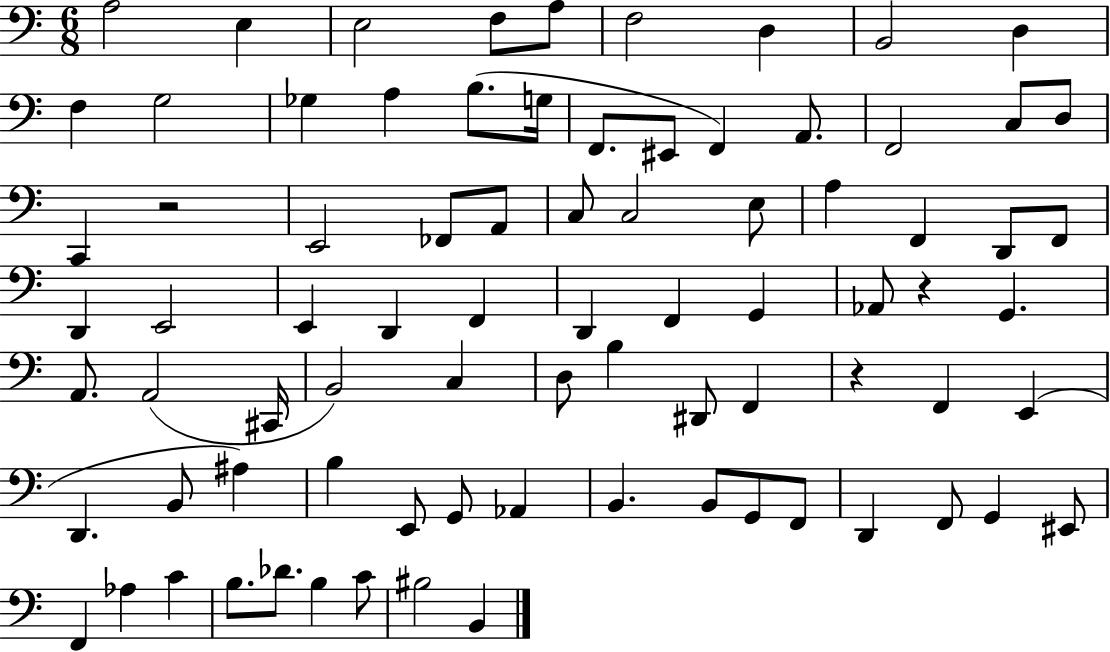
A3/h E3/q E3/h F3/e A3/e F3/h D3/q B2/h D3/q F3/q G3/h Gb3/q A3/q B3/e. G3/s F2/e. E#2/e F2/q A2/e. F2/h C3/e D3/e C2/q R/h E2/h Fb2/e A2/e C3/e C3/h E3/e A3/q F2/q D2/e F2/e D2/q E2/h E2/q D2/q F2/q D2/q F2/q G2/q Ab2/e R/q G2/q. A2/e. A2/h C#2/s B2/h C3/q D3/e B3/q D#2/e F2/q R/q F2/q E2/q D2/q. B2/e A#3/q B3/q E2/e G2/e Ab2/q B2/q. B2/e G2/e F2/e D2/q F2/e G2/q E#2/e F2/q Ab3/q C4/q B3/e. Db4/e. B3/q C4/e B#3/h B2/q